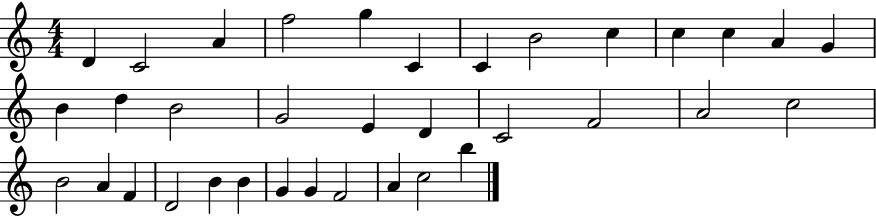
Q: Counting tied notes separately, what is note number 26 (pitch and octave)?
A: F4